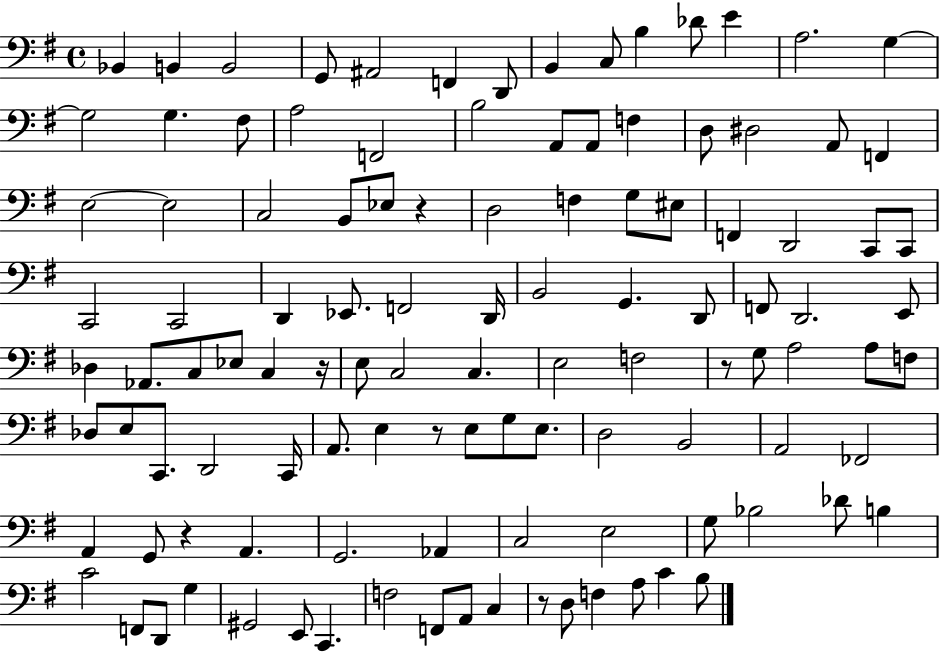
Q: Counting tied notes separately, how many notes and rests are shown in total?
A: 113